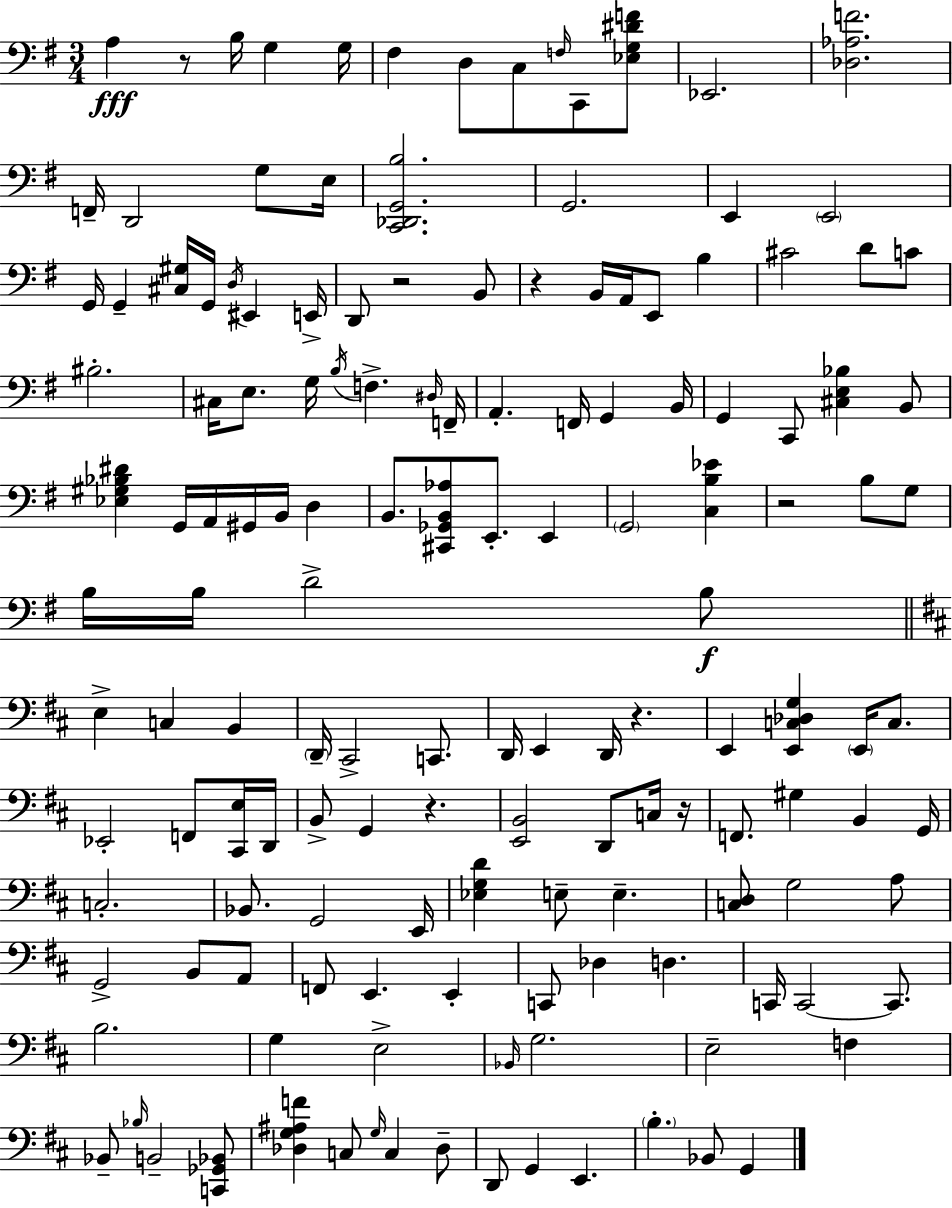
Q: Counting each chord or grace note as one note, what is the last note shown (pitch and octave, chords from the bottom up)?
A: G2